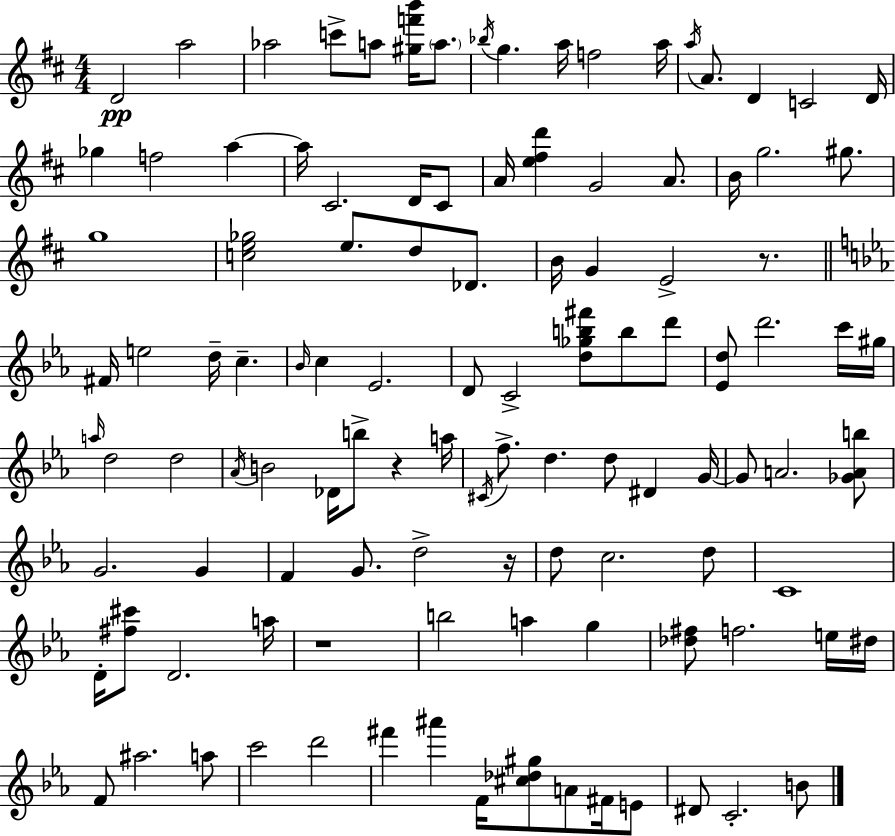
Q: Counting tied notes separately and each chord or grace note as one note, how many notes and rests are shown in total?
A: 111